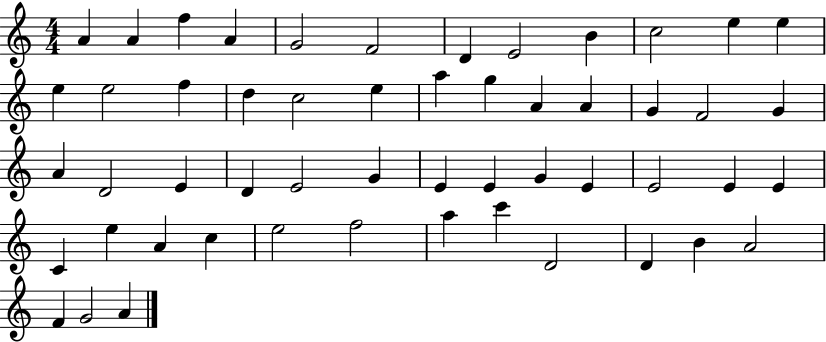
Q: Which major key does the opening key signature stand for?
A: C major